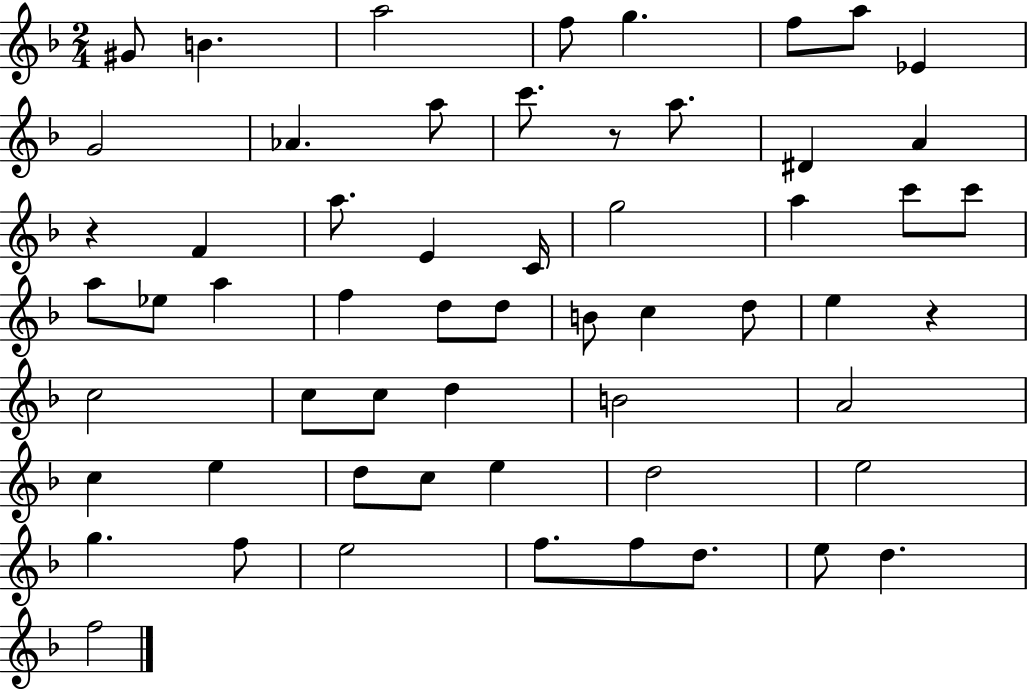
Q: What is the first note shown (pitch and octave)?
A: G#4